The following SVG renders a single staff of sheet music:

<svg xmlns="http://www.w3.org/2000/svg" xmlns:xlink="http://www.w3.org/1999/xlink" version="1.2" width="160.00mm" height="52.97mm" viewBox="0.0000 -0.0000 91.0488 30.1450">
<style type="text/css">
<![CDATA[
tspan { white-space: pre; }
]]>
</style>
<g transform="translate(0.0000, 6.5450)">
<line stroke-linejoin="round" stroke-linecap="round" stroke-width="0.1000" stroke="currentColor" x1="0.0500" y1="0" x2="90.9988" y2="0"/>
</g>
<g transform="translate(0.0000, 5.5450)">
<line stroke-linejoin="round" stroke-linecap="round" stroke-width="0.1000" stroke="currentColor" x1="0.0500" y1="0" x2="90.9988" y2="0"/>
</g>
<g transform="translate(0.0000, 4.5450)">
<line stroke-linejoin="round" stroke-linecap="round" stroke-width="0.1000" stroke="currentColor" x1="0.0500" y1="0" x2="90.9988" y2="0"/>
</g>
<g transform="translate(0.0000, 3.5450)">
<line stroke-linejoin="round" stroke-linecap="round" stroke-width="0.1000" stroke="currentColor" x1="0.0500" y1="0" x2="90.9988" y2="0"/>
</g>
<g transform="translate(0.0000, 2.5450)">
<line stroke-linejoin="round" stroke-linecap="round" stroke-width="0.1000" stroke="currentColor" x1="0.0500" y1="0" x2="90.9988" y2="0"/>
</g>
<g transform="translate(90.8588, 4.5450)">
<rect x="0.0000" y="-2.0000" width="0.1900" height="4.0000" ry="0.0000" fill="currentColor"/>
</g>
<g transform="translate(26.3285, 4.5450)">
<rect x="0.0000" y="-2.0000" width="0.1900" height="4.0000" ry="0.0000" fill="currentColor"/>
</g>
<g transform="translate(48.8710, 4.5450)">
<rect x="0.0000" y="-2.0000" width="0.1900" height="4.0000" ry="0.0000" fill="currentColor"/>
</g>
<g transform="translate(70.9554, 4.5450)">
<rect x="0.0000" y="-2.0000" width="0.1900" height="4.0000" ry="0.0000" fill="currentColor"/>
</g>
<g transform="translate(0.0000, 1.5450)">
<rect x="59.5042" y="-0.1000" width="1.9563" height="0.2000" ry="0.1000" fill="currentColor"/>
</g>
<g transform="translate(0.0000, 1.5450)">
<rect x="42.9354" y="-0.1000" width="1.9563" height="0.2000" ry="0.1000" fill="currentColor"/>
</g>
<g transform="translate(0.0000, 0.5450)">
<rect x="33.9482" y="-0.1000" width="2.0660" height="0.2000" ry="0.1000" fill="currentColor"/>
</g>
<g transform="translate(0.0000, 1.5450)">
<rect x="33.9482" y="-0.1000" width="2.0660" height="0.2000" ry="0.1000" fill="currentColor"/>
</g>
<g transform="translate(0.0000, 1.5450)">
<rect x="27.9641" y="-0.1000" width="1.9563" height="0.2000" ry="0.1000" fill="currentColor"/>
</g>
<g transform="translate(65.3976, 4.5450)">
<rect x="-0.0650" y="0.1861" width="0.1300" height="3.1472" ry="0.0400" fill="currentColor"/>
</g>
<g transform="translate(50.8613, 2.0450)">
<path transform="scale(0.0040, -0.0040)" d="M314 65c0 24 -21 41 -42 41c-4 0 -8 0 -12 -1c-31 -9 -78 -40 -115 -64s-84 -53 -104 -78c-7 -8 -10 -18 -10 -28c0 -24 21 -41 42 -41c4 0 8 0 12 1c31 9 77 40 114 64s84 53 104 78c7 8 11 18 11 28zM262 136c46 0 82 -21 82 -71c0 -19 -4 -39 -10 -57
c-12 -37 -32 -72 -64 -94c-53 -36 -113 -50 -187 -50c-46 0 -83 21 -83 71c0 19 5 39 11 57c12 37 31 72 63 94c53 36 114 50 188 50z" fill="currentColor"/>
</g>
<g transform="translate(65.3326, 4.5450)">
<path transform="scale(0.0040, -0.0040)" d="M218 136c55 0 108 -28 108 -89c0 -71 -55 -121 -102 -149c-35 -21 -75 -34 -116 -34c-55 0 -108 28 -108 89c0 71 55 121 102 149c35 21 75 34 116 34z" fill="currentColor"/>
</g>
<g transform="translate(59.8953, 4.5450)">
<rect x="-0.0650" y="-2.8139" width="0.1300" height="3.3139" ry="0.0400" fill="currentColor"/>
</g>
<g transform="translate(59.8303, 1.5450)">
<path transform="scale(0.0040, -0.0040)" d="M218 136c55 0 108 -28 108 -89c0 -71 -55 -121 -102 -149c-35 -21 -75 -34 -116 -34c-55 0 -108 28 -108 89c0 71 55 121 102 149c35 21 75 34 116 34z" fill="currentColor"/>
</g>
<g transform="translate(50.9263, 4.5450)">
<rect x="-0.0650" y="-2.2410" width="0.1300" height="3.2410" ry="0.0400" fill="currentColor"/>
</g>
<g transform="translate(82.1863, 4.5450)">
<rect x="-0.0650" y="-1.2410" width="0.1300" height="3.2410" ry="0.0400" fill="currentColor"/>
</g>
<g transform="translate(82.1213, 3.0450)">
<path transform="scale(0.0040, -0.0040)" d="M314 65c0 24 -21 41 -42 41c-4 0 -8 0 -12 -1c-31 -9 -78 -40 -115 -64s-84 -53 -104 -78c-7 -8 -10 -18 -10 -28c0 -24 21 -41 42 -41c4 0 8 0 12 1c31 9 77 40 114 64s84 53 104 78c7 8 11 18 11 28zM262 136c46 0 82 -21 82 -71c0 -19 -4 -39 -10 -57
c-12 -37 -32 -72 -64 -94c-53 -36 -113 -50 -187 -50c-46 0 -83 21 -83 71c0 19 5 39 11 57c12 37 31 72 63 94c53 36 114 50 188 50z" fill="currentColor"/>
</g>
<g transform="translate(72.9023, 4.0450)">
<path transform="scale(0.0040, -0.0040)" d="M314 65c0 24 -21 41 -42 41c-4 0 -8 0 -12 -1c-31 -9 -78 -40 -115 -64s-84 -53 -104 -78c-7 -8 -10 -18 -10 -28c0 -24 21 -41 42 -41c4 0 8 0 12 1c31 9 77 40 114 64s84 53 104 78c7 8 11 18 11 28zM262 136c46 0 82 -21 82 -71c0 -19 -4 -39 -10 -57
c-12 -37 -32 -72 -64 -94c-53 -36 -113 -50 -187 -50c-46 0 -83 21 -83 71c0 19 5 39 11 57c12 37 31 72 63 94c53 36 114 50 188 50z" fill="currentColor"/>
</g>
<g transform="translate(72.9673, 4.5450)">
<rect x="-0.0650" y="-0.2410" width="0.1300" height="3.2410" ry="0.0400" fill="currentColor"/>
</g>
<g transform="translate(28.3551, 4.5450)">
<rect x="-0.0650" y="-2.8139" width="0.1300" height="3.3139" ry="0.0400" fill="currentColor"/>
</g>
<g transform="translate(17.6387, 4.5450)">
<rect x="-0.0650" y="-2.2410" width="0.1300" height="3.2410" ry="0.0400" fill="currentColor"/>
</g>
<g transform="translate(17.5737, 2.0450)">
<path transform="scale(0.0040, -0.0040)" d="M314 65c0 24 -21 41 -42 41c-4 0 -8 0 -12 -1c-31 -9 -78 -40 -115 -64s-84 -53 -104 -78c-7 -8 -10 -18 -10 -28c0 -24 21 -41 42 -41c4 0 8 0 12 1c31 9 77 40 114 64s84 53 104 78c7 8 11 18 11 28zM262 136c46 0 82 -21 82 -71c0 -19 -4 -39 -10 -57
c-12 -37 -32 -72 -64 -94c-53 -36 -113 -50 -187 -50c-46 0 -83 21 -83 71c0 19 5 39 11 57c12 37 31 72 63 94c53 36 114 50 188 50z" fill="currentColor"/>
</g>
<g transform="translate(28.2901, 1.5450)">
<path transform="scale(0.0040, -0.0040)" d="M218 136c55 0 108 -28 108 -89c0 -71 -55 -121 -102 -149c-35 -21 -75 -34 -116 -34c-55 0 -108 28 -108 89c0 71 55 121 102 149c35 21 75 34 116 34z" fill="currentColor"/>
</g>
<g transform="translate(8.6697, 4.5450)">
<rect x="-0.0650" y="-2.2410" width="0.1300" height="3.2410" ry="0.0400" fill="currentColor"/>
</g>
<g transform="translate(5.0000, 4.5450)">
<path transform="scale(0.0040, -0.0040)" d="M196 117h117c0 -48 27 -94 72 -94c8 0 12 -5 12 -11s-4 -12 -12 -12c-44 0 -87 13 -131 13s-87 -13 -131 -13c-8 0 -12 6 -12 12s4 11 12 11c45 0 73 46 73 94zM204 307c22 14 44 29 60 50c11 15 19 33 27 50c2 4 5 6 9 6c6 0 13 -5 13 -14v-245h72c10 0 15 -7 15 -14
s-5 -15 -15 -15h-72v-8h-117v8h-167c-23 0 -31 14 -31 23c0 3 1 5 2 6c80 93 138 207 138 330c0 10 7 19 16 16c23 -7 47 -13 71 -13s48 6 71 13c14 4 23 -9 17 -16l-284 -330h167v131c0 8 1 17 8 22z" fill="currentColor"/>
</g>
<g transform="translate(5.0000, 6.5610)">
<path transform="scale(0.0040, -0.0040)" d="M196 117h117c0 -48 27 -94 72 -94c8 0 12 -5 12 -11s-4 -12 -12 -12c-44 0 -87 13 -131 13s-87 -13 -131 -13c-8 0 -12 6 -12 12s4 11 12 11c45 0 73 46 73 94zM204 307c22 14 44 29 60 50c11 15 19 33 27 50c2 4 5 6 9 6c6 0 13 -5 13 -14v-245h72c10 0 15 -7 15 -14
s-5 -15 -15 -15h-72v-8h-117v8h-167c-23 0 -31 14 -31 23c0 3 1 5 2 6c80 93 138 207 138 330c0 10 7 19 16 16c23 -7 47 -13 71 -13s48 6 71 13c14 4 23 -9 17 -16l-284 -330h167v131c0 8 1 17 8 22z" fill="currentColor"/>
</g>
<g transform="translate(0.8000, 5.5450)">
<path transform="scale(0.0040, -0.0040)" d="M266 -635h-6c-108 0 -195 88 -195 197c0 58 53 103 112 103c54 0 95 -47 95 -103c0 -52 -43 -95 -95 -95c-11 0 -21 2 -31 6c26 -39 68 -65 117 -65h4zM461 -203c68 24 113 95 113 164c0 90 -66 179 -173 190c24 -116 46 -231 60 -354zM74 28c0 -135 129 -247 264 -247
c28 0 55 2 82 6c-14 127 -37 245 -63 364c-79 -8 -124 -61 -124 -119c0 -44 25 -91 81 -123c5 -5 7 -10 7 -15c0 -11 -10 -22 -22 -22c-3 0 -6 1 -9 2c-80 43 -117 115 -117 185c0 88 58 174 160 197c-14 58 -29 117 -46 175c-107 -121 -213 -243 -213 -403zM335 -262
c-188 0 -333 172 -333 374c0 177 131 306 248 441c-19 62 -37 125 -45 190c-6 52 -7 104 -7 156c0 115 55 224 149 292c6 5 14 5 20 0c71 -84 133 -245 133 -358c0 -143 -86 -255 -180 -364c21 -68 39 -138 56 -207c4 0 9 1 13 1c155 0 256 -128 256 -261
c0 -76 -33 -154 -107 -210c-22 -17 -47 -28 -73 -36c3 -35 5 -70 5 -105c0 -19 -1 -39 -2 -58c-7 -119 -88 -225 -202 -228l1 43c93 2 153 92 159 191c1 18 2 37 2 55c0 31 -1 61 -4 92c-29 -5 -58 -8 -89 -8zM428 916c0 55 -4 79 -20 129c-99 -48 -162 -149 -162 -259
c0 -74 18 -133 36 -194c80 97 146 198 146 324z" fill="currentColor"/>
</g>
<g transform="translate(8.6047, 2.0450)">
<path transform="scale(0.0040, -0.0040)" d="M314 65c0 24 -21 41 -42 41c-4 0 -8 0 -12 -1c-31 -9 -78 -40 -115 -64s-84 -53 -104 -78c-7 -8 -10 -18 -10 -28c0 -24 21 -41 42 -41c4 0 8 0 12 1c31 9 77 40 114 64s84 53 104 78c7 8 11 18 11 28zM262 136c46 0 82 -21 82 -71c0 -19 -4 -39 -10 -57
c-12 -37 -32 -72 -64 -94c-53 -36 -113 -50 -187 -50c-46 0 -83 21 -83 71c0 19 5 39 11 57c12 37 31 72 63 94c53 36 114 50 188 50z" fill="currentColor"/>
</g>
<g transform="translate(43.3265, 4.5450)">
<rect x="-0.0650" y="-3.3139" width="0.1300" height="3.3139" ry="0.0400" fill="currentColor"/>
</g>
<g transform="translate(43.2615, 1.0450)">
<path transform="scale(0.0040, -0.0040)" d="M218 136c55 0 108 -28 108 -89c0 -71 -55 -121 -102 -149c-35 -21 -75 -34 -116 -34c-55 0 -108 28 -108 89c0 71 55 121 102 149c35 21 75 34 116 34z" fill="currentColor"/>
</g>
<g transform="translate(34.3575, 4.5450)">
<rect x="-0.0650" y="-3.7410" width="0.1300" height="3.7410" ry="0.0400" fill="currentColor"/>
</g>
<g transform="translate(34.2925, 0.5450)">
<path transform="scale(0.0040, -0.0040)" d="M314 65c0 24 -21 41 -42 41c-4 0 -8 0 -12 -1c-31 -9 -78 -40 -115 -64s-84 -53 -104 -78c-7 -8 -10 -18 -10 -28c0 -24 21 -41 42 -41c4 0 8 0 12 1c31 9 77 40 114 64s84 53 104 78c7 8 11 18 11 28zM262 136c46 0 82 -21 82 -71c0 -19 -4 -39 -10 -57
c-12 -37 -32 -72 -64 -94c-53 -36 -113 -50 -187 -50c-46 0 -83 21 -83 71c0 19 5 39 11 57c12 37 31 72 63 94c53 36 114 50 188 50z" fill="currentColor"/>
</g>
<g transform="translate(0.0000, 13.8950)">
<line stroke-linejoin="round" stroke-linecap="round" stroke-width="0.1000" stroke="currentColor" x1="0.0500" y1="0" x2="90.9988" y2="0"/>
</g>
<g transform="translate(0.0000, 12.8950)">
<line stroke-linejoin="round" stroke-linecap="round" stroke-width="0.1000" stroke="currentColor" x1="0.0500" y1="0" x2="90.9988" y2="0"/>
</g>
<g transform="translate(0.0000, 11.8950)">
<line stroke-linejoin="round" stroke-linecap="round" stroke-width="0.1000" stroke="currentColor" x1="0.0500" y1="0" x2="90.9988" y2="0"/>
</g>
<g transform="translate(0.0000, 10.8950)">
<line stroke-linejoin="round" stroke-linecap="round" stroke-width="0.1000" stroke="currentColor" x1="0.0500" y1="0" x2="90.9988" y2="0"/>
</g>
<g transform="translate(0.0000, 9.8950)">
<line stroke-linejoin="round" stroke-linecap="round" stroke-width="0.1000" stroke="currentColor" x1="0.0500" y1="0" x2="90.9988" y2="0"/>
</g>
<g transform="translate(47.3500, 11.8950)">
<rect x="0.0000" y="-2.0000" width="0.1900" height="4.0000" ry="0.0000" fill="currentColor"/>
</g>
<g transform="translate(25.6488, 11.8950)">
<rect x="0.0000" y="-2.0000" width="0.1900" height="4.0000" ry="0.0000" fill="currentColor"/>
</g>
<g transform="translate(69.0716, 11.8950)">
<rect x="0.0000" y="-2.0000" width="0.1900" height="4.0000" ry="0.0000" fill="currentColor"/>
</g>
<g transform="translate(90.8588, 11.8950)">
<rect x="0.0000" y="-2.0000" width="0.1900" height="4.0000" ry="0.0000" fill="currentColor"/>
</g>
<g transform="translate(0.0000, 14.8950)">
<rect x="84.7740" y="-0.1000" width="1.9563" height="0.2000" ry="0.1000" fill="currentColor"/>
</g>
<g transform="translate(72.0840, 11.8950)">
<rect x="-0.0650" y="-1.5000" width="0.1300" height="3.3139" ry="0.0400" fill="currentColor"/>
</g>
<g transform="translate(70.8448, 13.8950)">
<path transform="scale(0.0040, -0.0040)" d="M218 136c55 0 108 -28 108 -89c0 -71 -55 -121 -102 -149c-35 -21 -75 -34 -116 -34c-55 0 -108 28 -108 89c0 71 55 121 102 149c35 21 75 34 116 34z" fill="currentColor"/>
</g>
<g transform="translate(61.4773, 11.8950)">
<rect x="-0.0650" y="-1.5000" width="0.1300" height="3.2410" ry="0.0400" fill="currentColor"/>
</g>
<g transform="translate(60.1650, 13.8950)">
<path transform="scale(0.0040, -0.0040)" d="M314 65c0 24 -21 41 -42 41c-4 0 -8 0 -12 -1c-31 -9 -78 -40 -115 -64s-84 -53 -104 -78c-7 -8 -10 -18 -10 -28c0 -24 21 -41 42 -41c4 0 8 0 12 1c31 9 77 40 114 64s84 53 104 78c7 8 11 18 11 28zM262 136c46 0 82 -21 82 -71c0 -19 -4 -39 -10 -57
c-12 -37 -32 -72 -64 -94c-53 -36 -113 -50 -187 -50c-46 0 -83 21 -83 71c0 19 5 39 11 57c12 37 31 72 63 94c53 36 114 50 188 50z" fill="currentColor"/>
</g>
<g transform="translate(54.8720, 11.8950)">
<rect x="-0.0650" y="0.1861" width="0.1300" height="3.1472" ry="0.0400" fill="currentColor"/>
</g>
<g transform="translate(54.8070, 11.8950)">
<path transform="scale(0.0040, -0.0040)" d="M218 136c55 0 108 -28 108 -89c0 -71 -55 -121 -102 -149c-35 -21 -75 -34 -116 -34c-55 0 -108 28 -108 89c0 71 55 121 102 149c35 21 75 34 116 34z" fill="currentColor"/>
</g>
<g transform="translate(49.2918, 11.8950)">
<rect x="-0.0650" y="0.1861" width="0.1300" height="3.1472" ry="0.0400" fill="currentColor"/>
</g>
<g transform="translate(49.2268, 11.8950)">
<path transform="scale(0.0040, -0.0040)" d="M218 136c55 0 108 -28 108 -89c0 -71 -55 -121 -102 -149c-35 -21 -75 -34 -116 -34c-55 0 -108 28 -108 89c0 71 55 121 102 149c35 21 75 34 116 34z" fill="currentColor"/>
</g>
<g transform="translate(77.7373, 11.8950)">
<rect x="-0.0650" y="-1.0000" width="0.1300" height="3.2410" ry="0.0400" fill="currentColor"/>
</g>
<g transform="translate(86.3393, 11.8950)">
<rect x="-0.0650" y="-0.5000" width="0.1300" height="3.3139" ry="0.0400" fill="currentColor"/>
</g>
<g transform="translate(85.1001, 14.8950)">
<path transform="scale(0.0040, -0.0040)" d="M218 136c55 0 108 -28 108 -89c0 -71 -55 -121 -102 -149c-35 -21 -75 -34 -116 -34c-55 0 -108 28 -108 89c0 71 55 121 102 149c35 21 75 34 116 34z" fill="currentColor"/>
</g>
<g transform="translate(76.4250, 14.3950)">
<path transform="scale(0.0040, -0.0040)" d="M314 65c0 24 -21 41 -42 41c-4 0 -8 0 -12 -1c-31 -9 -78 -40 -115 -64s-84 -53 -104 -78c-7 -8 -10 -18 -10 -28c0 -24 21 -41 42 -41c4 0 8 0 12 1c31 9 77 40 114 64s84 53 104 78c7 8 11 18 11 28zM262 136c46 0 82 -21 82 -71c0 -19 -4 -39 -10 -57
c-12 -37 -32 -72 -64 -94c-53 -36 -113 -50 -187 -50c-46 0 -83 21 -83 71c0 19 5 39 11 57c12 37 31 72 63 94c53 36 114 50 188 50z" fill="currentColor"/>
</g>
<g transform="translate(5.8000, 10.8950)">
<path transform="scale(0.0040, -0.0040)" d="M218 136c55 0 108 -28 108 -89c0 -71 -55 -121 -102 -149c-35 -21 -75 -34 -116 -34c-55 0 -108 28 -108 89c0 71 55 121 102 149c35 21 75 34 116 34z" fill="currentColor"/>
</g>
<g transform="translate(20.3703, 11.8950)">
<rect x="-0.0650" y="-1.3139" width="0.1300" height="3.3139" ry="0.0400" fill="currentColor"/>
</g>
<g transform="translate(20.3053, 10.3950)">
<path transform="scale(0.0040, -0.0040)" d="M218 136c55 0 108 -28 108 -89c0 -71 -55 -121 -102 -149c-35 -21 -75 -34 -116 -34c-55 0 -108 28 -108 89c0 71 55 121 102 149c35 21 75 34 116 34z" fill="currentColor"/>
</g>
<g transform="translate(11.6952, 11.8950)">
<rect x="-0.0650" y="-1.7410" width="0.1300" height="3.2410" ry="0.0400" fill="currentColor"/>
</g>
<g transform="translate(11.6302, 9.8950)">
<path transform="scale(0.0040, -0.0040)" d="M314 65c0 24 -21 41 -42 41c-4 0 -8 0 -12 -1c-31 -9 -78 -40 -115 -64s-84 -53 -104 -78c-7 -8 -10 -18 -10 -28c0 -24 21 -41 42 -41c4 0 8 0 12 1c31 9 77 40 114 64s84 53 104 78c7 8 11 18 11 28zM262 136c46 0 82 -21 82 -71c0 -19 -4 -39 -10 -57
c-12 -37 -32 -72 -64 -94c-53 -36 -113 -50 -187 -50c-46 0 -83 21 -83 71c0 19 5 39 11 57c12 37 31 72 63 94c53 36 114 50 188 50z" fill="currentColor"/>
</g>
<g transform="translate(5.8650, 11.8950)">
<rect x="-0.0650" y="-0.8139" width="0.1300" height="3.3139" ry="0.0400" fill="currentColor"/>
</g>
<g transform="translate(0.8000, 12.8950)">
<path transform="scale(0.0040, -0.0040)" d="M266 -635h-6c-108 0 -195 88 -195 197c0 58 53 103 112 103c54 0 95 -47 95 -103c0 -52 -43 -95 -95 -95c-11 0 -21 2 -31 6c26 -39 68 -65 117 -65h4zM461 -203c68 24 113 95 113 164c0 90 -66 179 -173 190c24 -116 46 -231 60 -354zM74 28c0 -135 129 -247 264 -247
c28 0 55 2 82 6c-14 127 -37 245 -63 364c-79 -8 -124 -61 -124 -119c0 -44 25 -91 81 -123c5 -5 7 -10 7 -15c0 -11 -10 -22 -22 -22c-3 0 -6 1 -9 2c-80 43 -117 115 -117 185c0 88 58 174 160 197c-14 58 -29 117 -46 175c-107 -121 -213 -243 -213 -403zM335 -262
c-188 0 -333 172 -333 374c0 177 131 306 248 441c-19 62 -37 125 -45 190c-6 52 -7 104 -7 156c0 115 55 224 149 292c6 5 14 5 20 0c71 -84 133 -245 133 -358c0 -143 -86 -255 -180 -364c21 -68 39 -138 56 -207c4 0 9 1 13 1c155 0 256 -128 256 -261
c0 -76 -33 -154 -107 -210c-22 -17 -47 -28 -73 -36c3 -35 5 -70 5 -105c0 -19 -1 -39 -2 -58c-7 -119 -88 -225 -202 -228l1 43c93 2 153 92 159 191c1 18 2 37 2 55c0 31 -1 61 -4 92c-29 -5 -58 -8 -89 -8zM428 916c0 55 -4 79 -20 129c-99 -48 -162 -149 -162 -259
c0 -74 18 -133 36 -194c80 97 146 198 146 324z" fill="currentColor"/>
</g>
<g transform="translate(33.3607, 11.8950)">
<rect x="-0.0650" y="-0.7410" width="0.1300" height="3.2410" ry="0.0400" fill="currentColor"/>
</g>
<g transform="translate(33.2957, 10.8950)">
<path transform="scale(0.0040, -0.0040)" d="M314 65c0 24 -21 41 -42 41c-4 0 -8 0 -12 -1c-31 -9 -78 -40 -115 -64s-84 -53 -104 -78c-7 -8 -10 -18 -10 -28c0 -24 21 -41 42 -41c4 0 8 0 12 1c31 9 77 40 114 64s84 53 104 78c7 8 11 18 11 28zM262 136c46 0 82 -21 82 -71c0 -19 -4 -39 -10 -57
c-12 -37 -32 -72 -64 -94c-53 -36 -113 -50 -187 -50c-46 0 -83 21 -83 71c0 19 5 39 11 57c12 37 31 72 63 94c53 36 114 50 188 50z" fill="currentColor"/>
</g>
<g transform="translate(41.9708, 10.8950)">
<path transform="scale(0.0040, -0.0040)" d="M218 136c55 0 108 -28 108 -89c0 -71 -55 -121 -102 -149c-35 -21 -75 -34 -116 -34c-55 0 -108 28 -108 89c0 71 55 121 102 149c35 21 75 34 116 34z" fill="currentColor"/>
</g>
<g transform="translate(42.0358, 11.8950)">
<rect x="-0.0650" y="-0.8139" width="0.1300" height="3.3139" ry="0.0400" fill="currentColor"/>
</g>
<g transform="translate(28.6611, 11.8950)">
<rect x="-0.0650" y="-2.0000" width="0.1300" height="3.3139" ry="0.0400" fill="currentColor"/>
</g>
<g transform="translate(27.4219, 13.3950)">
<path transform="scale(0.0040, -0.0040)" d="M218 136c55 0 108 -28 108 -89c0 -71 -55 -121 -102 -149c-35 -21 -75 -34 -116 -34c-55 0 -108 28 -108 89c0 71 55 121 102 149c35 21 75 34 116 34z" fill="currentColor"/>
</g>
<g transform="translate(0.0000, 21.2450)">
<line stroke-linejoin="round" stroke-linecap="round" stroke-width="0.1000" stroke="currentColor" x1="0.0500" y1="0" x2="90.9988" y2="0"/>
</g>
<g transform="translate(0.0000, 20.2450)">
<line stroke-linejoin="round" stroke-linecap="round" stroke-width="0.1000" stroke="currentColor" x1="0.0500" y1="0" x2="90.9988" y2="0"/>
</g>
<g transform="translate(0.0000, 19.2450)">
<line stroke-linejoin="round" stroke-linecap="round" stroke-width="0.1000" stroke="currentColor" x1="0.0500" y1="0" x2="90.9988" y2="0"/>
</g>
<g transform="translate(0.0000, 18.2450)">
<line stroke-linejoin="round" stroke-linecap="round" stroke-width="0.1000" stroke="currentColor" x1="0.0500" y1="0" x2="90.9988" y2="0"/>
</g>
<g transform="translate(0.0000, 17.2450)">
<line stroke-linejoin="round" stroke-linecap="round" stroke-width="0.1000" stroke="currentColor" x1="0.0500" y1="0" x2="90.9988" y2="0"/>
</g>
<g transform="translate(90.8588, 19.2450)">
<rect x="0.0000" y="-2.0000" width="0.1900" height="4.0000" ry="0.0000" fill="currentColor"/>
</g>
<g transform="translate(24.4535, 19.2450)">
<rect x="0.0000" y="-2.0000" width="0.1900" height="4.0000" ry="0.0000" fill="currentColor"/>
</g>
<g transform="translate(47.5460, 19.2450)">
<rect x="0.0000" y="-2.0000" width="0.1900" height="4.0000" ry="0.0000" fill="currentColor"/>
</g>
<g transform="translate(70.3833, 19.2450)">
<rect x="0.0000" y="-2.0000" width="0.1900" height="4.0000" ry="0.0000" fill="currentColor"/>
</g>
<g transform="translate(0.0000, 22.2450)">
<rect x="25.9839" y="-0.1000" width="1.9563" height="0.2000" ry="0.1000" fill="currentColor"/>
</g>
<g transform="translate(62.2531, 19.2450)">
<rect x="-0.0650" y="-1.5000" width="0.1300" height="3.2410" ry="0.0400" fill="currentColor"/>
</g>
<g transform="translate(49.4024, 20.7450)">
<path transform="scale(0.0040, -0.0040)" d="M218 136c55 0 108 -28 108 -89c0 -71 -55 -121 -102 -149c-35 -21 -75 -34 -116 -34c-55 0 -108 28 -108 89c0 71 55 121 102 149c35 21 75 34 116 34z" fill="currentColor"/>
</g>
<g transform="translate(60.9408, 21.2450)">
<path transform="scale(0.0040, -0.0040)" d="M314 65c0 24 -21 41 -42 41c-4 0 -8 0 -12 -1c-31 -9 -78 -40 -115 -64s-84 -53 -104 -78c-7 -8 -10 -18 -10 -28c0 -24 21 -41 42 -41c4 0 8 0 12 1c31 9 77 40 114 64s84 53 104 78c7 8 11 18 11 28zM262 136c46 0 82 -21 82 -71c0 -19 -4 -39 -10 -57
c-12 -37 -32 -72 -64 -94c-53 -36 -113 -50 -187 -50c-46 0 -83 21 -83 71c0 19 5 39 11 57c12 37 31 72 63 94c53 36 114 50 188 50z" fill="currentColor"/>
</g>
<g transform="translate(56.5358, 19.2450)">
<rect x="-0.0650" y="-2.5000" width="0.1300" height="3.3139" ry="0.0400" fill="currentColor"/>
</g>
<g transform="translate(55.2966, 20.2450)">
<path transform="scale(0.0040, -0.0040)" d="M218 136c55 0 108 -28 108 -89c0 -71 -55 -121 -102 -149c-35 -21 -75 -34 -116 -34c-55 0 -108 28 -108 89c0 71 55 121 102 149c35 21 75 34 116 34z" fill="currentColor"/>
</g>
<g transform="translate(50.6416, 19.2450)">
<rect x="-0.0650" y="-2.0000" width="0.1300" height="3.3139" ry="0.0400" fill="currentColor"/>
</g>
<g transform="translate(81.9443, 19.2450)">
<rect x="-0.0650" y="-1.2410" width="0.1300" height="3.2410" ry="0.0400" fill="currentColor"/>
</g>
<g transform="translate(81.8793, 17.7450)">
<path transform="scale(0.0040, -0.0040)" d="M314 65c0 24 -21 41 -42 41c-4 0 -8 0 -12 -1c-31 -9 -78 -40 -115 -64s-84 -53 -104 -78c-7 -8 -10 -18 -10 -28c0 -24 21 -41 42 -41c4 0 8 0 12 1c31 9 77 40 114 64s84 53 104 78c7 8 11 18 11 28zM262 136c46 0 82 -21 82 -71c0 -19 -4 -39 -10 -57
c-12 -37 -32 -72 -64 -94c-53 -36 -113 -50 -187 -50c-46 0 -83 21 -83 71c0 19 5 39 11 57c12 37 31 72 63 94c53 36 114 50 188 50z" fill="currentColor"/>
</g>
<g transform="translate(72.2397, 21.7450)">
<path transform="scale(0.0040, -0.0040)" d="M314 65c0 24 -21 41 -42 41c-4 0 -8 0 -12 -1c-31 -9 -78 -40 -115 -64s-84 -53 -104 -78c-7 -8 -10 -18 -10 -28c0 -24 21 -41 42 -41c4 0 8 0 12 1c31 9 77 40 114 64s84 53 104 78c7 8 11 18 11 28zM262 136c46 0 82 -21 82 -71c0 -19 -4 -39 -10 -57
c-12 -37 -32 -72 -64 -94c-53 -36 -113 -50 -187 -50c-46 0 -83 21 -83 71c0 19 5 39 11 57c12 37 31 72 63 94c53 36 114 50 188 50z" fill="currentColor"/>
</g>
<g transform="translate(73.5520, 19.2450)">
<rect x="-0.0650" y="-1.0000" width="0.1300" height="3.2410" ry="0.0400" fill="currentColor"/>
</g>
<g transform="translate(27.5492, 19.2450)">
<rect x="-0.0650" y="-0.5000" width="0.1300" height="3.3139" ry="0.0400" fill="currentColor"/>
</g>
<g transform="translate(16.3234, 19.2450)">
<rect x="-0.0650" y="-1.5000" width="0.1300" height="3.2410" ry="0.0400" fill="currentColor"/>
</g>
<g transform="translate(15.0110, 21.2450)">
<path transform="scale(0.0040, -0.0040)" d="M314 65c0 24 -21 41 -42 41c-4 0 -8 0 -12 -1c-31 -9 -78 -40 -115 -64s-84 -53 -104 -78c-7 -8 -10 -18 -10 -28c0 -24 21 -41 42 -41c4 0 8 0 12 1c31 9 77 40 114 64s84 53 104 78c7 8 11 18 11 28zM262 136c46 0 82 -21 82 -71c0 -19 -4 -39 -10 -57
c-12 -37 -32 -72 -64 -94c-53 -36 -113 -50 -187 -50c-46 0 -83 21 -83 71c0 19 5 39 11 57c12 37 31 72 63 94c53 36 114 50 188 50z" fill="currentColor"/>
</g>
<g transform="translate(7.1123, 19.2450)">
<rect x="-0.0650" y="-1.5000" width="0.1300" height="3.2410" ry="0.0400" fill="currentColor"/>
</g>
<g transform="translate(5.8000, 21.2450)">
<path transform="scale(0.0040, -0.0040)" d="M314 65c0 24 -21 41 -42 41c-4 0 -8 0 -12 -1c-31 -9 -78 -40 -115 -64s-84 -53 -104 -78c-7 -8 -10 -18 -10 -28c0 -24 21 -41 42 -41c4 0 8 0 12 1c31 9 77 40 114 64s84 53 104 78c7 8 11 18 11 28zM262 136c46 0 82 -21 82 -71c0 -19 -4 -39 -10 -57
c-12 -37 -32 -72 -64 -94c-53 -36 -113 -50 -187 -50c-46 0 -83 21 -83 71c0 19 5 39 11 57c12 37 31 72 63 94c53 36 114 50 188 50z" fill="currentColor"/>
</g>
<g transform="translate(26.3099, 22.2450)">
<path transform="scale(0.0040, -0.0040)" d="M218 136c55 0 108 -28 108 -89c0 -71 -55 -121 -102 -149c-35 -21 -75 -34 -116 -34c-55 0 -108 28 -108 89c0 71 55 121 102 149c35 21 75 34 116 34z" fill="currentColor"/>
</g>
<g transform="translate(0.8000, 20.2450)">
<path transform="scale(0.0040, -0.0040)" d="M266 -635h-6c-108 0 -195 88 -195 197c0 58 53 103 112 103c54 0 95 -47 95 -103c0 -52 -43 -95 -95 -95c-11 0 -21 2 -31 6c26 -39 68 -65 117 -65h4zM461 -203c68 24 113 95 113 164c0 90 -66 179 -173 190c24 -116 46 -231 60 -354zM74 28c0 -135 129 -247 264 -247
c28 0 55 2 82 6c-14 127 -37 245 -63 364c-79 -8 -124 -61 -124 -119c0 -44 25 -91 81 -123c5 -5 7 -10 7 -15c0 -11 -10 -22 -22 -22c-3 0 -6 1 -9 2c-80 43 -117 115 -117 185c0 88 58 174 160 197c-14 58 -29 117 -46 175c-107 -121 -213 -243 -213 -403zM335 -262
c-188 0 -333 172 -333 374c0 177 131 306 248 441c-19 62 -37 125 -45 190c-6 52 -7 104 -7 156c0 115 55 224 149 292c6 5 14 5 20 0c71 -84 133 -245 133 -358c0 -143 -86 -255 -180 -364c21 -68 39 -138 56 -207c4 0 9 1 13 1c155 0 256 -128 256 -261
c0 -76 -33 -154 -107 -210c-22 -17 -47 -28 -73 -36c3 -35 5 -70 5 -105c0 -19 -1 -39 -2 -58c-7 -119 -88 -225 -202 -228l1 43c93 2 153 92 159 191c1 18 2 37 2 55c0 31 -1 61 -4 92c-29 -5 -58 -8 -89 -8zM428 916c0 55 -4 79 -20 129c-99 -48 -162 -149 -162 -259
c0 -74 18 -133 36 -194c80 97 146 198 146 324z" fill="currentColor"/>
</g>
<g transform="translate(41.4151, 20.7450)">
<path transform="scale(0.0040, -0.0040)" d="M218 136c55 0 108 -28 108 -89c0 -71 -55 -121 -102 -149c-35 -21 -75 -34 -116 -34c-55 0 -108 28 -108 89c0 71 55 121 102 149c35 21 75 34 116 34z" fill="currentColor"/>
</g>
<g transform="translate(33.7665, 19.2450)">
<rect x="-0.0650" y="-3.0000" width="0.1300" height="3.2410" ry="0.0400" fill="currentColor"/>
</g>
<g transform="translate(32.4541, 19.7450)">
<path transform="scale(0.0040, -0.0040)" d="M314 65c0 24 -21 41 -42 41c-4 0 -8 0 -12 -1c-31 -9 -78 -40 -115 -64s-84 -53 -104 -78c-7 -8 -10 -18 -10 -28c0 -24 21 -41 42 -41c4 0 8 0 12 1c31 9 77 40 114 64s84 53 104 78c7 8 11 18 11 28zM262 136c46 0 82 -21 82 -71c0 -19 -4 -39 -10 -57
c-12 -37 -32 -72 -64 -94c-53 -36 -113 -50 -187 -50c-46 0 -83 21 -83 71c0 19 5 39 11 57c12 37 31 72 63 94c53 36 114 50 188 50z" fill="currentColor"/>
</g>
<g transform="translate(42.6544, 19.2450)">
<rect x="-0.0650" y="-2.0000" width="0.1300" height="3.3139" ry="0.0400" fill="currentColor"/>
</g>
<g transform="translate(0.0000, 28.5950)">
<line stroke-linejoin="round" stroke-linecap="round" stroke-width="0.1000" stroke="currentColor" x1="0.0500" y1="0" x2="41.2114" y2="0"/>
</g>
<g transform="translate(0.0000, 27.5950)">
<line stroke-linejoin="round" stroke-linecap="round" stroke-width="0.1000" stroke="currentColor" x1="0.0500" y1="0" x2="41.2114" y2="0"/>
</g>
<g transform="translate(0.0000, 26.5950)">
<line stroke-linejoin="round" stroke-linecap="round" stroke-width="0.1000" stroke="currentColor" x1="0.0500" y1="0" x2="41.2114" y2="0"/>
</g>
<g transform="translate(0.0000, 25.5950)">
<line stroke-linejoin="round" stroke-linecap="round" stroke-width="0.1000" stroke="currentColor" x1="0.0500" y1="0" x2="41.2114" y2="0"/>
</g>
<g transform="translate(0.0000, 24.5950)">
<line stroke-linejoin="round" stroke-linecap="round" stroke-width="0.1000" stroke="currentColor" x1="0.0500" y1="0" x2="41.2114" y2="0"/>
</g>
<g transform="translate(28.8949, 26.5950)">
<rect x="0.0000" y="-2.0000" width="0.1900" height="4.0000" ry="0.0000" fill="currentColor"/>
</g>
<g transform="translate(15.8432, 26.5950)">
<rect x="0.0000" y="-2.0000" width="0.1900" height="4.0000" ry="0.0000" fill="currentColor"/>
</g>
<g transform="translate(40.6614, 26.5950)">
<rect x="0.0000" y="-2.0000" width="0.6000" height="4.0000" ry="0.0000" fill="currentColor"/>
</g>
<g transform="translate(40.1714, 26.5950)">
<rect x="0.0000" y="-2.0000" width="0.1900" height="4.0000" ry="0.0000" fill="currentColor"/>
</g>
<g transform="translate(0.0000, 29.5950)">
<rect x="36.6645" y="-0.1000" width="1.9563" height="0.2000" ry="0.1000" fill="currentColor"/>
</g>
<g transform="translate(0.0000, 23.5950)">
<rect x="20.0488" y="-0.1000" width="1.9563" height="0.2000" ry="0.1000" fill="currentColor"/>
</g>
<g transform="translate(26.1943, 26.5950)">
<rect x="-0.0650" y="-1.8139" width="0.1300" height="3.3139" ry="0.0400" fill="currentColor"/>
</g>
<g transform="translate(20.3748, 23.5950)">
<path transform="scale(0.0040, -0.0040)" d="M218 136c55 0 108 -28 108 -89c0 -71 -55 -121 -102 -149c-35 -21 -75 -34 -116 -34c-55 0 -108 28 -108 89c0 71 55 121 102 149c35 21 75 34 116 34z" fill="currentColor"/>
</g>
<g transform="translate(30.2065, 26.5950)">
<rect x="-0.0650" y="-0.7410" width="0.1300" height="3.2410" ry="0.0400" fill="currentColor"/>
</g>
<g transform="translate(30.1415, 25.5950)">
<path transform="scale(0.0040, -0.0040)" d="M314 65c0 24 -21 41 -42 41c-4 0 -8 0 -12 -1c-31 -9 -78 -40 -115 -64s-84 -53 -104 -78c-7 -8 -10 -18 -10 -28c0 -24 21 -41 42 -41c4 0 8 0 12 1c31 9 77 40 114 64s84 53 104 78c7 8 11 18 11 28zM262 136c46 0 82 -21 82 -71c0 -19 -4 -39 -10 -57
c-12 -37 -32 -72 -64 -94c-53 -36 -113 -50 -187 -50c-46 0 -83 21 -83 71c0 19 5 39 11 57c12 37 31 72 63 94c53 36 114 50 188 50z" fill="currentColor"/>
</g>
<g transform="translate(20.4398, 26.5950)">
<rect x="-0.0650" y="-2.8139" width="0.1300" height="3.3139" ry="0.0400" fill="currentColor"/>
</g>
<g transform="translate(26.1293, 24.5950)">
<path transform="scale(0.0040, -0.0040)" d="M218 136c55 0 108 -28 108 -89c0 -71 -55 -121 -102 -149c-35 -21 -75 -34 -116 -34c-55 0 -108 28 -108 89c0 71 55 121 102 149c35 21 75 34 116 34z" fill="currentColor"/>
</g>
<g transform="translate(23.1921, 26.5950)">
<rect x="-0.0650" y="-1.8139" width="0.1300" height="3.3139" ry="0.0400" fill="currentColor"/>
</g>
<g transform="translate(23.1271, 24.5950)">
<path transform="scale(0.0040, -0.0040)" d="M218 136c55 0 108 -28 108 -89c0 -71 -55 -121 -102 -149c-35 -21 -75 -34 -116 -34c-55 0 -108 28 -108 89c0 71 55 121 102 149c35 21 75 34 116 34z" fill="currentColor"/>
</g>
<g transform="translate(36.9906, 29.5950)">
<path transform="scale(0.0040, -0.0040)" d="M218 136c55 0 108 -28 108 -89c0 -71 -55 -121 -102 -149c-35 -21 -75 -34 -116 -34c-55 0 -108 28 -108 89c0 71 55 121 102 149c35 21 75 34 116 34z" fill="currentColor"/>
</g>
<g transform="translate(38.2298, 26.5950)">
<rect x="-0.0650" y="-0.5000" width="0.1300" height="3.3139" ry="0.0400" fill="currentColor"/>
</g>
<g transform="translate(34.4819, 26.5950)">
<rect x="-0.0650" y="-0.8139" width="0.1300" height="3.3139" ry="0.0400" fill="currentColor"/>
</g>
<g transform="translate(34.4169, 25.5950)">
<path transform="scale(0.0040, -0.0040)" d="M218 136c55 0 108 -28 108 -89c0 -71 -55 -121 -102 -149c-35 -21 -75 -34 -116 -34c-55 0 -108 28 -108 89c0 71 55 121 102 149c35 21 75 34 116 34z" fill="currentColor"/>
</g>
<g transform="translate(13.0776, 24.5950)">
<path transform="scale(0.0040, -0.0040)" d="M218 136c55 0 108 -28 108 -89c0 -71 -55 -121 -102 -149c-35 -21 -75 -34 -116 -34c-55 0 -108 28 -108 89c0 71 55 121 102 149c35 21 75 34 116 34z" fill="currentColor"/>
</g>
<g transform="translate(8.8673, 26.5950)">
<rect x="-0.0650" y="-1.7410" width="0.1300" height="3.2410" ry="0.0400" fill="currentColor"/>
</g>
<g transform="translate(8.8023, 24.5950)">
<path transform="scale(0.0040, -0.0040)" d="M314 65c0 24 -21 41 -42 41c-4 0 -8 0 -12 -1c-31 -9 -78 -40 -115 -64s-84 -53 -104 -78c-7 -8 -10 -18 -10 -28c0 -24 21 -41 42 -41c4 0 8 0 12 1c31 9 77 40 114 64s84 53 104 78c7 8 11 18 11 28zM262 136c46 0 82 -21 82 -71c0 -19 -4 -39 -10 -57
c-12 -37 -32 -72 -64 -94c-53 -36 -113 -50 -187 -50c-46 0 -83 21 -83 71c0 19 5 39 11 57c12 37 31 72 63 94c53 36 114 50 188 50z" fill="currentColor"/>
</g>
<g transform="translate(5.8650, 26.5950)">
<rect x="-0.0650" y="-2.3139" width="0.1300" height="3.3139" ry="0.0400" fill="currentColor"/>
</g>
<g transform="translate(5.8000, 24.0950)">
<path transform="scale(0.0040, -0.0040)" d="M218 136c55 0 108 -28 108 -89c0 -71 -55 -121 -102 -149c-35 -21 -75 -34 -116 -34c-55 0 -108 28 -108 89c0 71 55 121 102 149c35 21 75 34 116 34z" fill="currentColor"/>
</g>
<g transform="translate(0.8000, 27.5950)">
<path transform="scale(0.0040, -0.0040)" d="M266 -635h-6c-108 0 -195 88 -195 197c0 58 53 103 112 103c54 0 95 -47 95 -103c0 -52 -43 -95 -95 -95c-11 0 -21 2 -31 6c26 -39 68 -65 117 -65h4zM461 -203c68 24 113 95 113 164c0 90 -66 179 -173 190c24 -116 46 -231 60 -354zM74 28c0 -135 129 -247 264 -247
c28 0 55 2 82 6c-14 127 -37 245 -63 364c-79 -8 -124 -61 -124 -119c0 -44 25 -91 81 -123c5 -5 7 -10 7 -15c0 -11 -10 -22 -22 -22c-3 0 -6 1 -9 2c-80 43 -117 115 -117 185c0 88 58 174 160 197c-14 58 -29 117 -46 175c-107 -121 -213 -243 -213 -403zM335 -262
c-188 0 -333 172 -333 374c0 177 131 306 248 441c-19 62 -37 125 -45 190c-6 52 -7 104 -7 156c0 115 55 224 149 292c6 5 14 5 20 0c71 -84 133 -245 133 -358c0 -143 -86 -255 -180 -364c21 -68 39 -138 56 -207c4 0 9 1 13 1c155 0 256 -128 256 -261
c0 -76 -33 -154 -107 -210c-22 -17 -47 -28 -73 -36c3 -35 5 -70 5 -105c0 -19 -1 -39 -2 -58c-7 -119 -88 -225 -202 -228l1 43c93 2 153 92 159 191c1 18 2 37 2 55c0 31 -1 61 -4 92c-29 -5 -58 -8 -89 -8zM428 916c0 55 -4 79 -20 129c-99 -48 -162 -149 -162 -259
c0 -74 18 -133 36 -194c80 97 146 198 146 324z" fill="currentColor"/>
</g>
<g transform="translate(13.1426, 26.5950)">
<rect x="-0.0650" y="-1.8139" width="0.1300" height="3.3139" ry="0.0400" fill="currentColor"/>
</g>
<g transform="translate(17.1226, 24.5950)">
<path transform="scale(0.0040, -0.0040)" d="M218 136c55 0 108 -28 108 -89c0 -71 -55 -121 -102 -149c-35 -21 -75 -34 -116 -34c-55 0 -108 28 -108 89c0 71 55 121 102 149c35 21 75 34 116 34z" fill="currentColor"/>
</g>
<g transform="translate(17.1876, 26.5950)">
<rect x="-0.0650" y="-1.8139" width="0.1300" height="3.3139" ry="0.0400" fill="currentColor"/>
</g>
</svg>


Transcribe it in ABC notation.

X:1
T:
M:4/4
L:1/8
K:C
g4 g4 | a2 c'4 b2 | g4 a2 B2 | c4 e4 |
d2 f4 e2 | F2 d4 d2 | B2 B2 E4 | E2 D4 C2 |
E4 E4 | C2 A4 F2 | F2 G2 E4 | D4 e4 |
g2 f4 f2 | f2 a2 f2 f2 | d4 d2 C2 |]